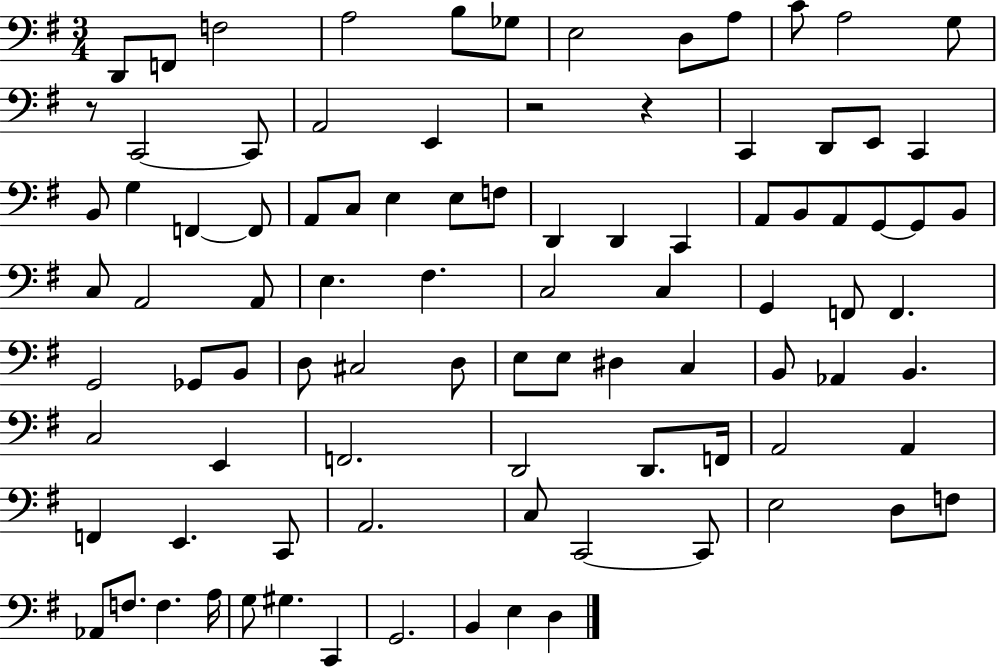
{
  \clef bass
  \numericTimeSignature
  \time 3/4
  \key g \major
  d,8 f,8 f2 | a2 b8 ges8 | e2 d8 a8 | c'8 a2 g8 | \break r8 c,2~ c,8 | a,2 e,4 | r2 r4 | c,4 d,8 e,8 c,4 | \break b,8 g4 f,4~ f,8 | a,8 c8 e4 e8 f8 | d,4 d,4 c,4 | a,8 b,8 a,8 g,8~ g,8 b,8 | \break c8 a,2 a,8 | e4. fis4. | c2 c4 | g,4 f,8 f,4. | \break g,2 ges,8 b,8 | d8 cis2 d8 | e8 e8 dis4 c4 | b,8 aes,4 b,4. | \break c2 e,4 | f,2. | d,2 d,8. f,16 | a,2 a,4 | \break f,4 e,4. c,8 | a,2. | c8 c,2~ c,8 | e2 d8 f8 | \break aes,8 f8. f4. a16 | g8 gis4. c,4 | g,2. | b,4 e4 d4 | \break \bar "|."
}